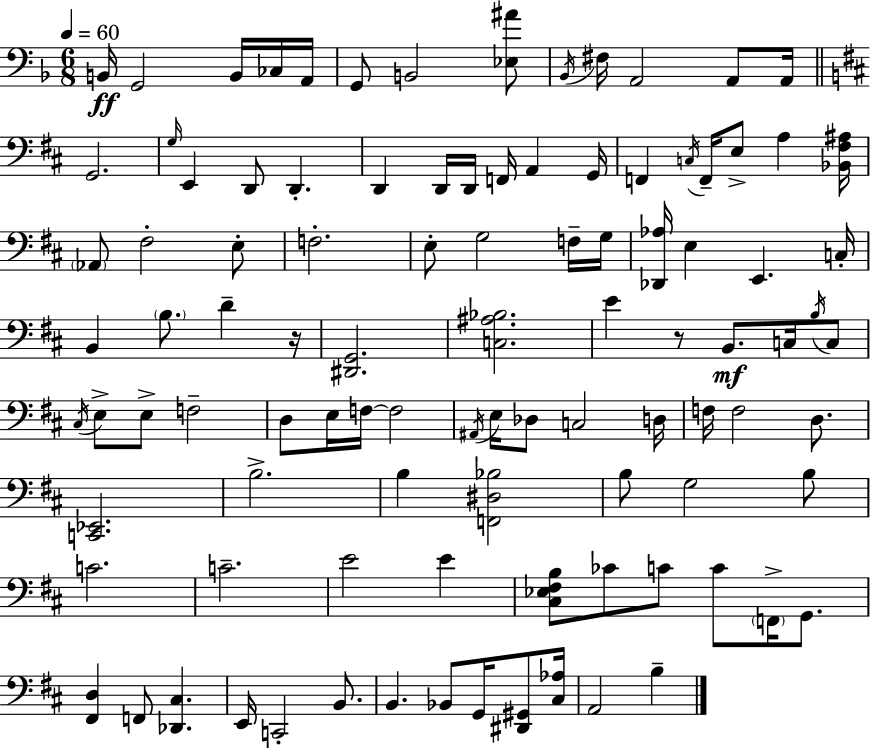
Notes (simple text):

B2/s G2/h B2/s Cb3/s A2/s G2/e B2/h [Eb3,A#4]/e {Bb2/s} F#3/s A2/h A2/e A2/s G2/h. {G3/s} E2/q D2/e D2/q. D2/q D2/s D2/s F2/s A2/q G2/s F2/q {C3/s} F2/s E3/e A3/q [Bb2,F#3,A#3]/s Ab2/e F#3/h E3/e F3/h. E3/e G3/h F3/s G3/s [Db2,Ab3]/s E3/q E2/q. C3/s B2/q B3/e. D4/q R/s [D#2,G2]/h. [C3,A#3,Bb3]/h. E4/q R/e B2/e. C3/s {B3/s} C3/e {C#3/s} E3/e E3/e F3/h D3/e E3/s F3/s F3/h {A#2/s} E3/s Db3/e C3/h D3/s F3/s F3/h D3/e. [C2,Eb2]/h. B3/h. B3/q [F2,D#3,Bb3]/h B3/e G3/h B3/e C4/h. C4/h. E4/h E4/q [C#3,Eb3,F#3,B3]/e Cb4/e C4/e C4/e F2/s G2/e. [F#2,D3]/q F2/e [Db2,C#3]/q. E2/s C2/h B2/e. B2/q. Bb2/e G2/s [D#2,G#2]/e [C#3,Ab3]/s A2/h B3/q